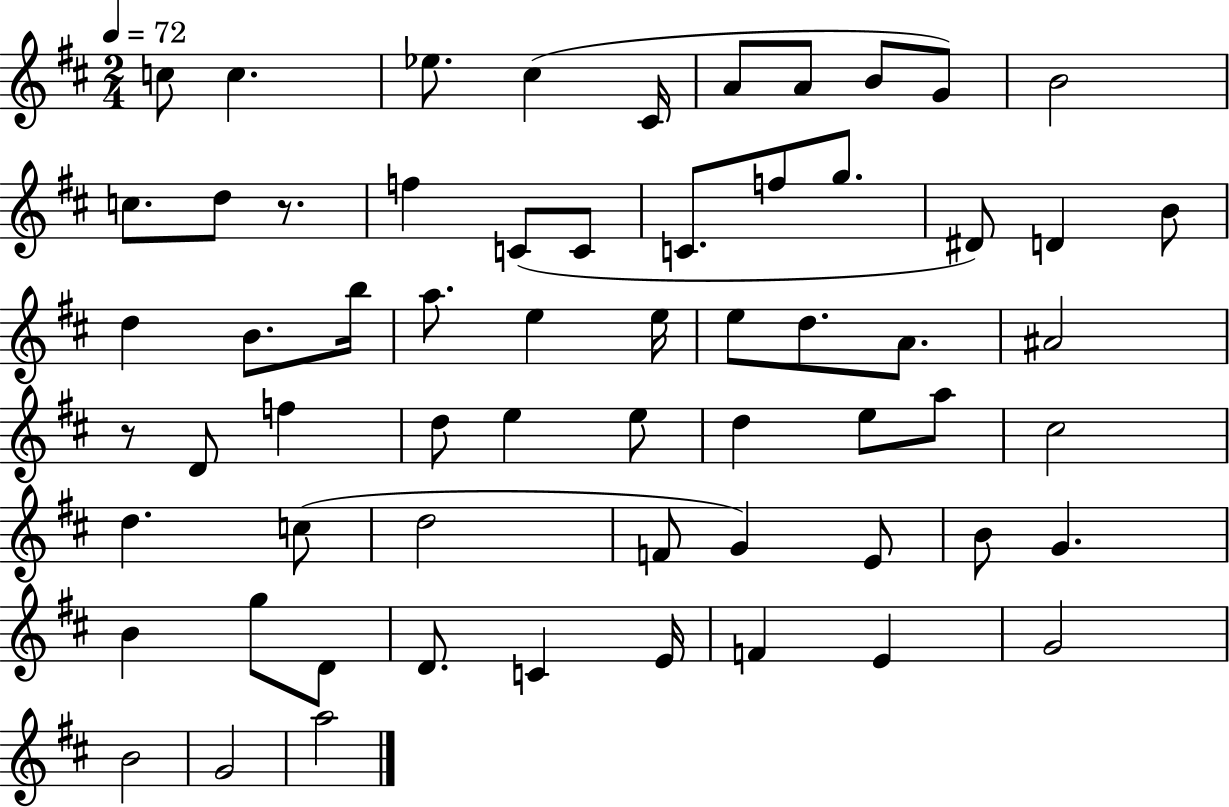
X:1
T:
M:2/4
L:1/8
Q:1/4=72
K:D
=c =c3 | _e3/2 (c2 C/2 | A A B G) | B4 |
=c3/2 d z3/2 | =f2 (=C =C | =C3/2 =f g3/2 | ^D) =D2 B |
d2 B3/2 b/2 | a3/2 e2 e/2 | e d3/2 A3/2 | ^A4 |
z D =f2 | d e2 e | d2 e a | c4 |
d3 (=c | d4 | =F G2) E | B G3 |
B2 g D | D3/2 =C2 E/2 | =F2 E2 | G4 |
B4 | G4 | a4 |]